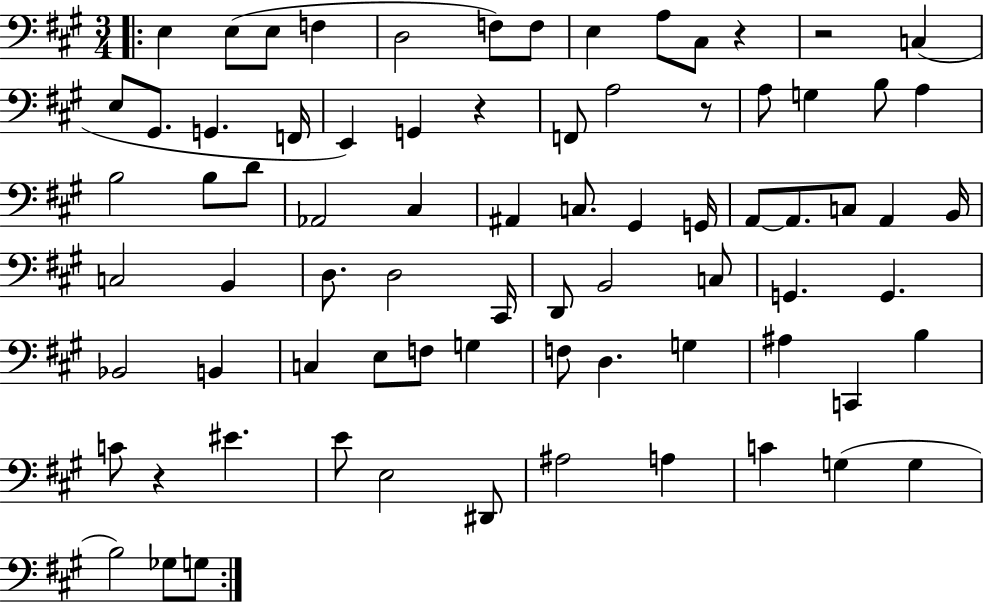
{
  \clef bass
  \numericTimeSignature
  \time 3/4
  \key a \major
  \repeat volta 2 { \bar ".|:" e4 e8( e8 f4 | d2 f8) f8 | e4 a8 cis8 r4 | r2 c4( | \break e8 gis,8. g,4. f,16 | e,4) g,4 r4 | f,8 a2 r8 | a8 g4 b8 a4 | \break b2 b8 d'8 | aes,2 cis4 | ais,4 c8. gis,4 g,16 | a,8~ a,8. c8 a,4 b,16 | \break c2 b,4 | d8. d2 cis,16 | d,8 b,2 c8 | g,4. g,4. | \break bes,2 b,4 | c4 e8 f8 g4 | f8 d4. g4 | ais4 c,4 b4 | \break c'8 r4 eis'4. | e'8 e2 dis,8 | ais2 a4 | c'4 g4( g4 | \break b2) ges8 g8 | }
}